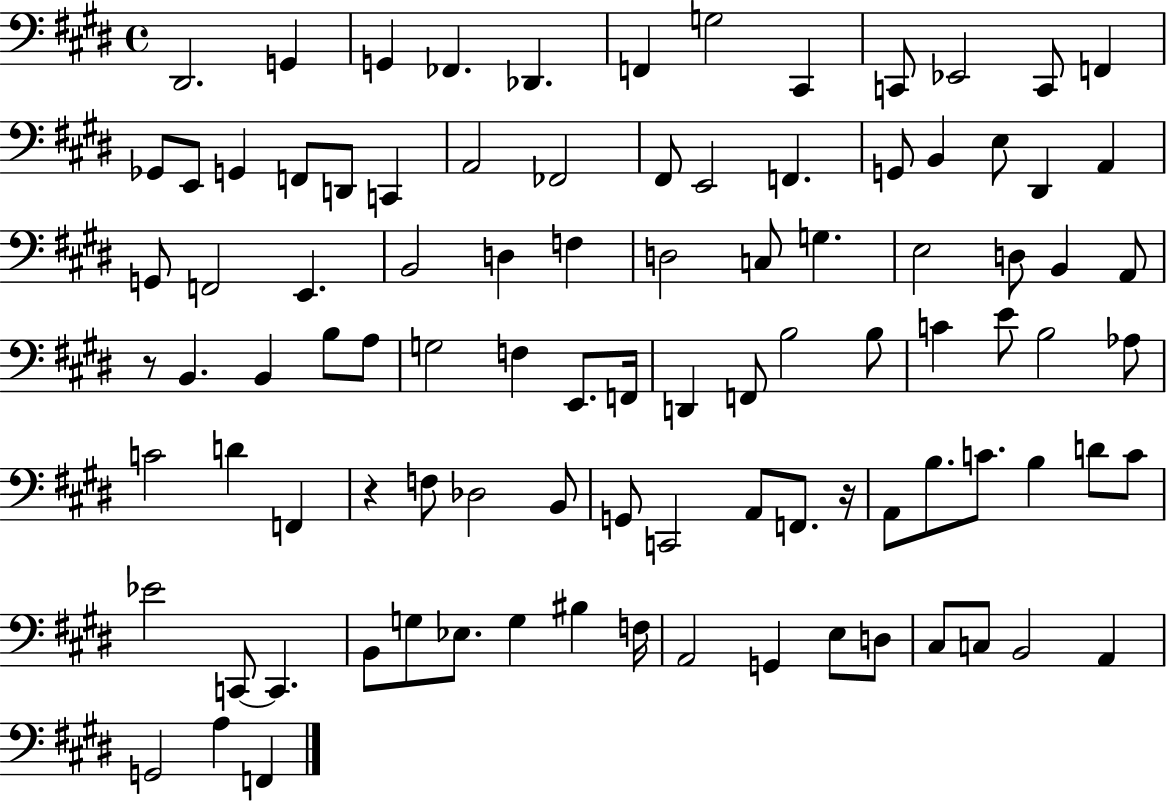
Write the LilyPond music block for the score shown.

{
  \clef bass
  \time 4/4
  \defaultTimeSignature
  \key e \major
  dis,2. g,4 | g,4 fes,4. des,4. | f,4 g2 cis,4 | c,8 ees,2 c,8 f,4 | \break ges,8 e,8 g,4 f,8 d,8 c,4 | a,2 fes,2 | fis,8 e,2 f,4. | g,8 b,4 e8 dis,4 a,4 | \break g,8 f,2 e,4. | b,2 d4 f4 | d2 c8 g4. | e2 d8 b,4 a,8 | \break r8 b,4. b,4 b8 a8 | g2 f4 e,8. f,16 | d,4 f,8 b2 b8 | c'4 e'8 b2 aes8 | \break c'2 d'4 f,4 | r4 f8 des2 b,8 | g,8 c,2 a,8 f,8. r16 | a,8 b8. c'8. b4 d'8 c'8 | \break ees'2 c,8~ c,4. | b,8 g8 ees8. g4 bis4 f16 | a,2 g,4 e8 d8 | cis8 c8 b,2 a,4 | \break g,2 a4 f,4 | \bar "|."
}